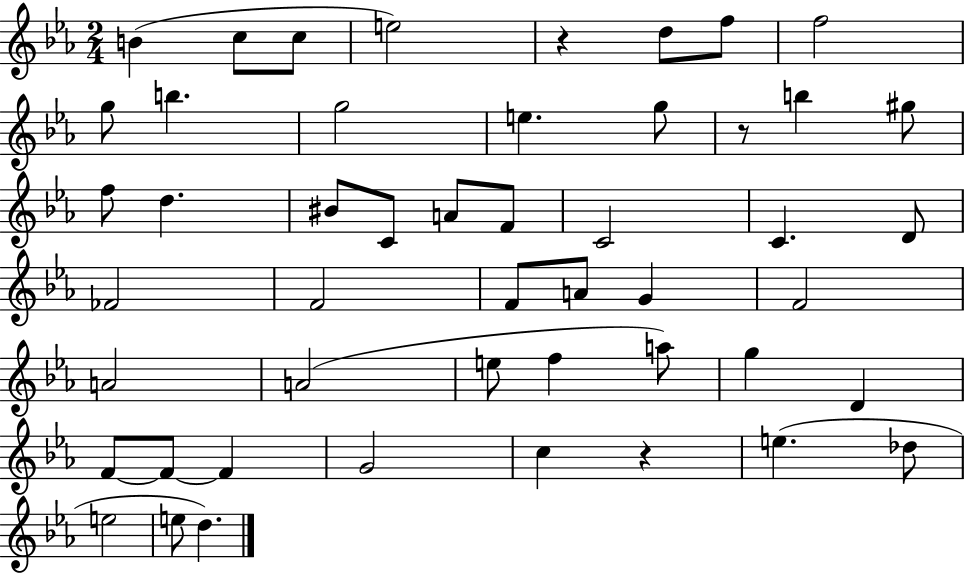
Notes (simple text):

B4/q C5/e C5/e E5/h R/q D5/e F5/e F5/h G5/e B5/q. G5/h E5/q. G5/e R/e B5/q G#5/e F5/e D5/q. B#4/e C4/e A4/e F4/e C4/h C4/q. D4/e Fb4/h F4/h F4/e A4/e G4/q F4/h A4/h A4/h E5/e F5/q A5/e G5/q D4/q F4/e F4/e F4/q G4/h C5/q R/q E5/q. Db5/e E5/h E5/e D5/q.